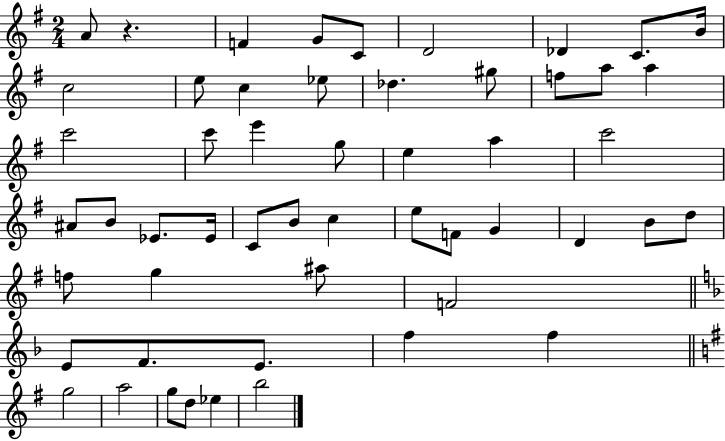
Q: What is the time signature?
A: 2/4